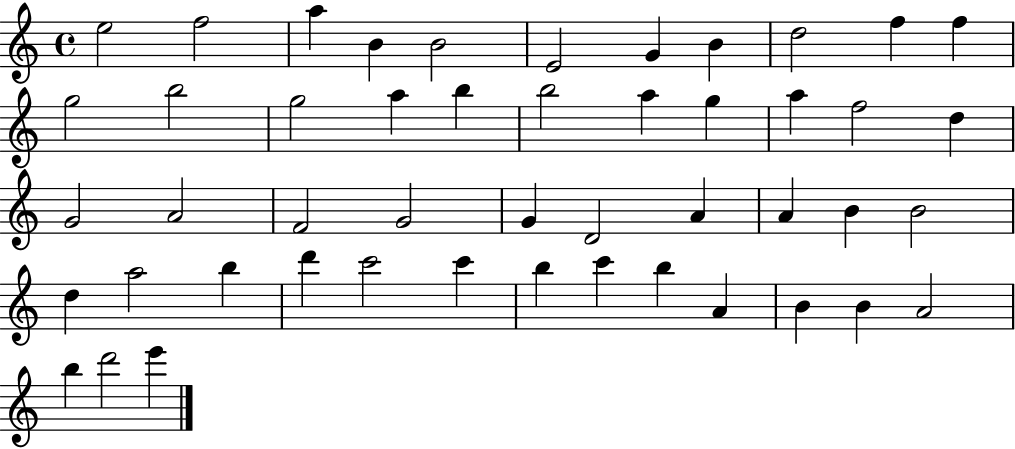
{
  \clef treble
  \time 4/4
  \defaultTimeSignature
  \key c \major
  e''2 f''2 | a''4 b'4 b'2 | e'2 g'4 b'4 | d''2 f''4 f''4 | \break g''2 b''2 | g''2 a''4 b''4 | b''2 a''4 g''4 | a''4 f''2 d''4 | \break g'2 a'2 | f'2 g'2 | g'4 d'2 a'4 | a'4 b'4 b'2 | \break d''4 a''2 b''4 | d'''4 c'''2 c'''4 | b''4 c'''4 b''4 a'4 | b'4 b'4 a'2 | \break b''4 d'''2 e'''4 | \bar "|."
}